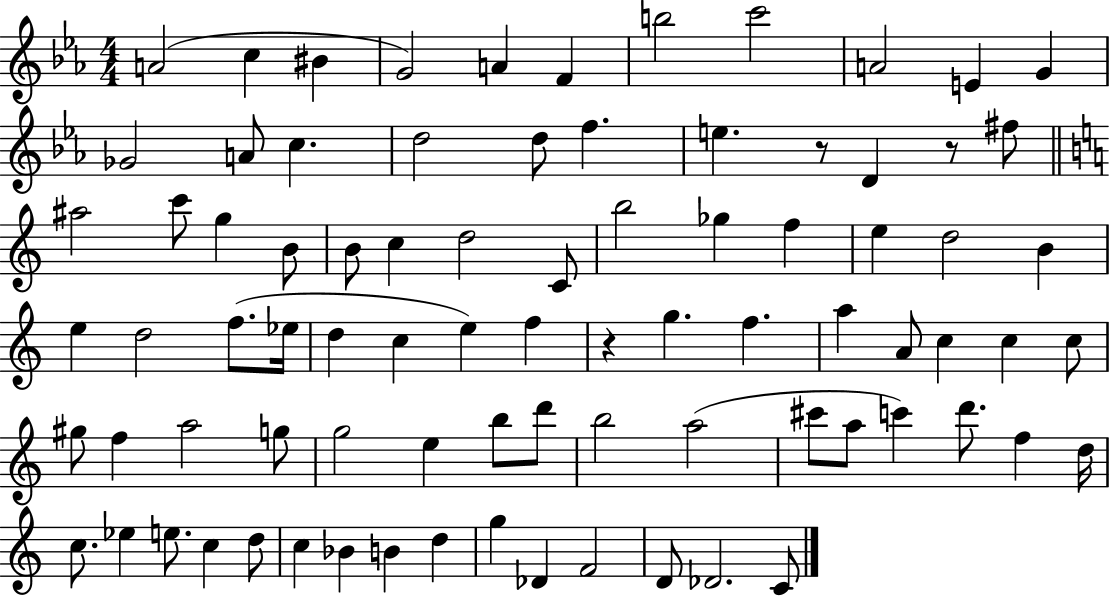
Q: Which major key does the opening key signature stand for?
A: Eb major